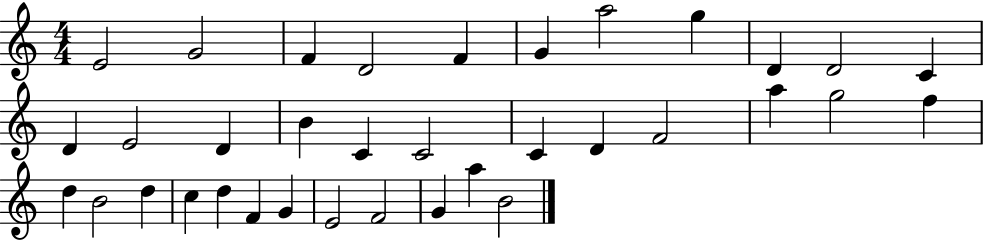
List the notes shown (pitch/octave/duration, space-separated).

E4/h G4/h F4/q D4/h F4/q G4/q A5/h G5/q D4/q D4/h C4/q D4/q E4/h D4/q B4/q C4/q C4/h C4/q D4/q F4/h A5/q G5/h F5/q D5/q B4/h D5/q C5/q D5/q F4/q G4/q E4/h F4/h G4/q A5/q B4/h